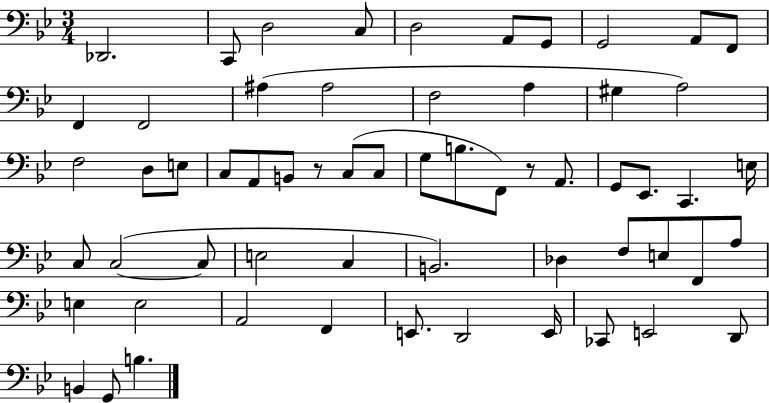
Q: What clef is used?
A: bass